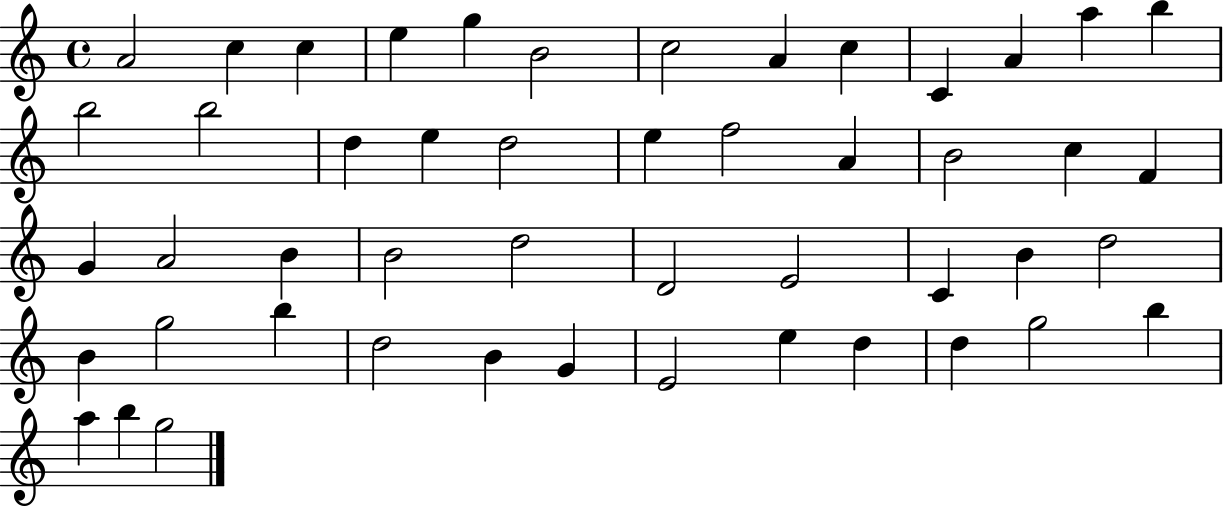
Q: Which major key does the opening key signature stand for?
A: C major